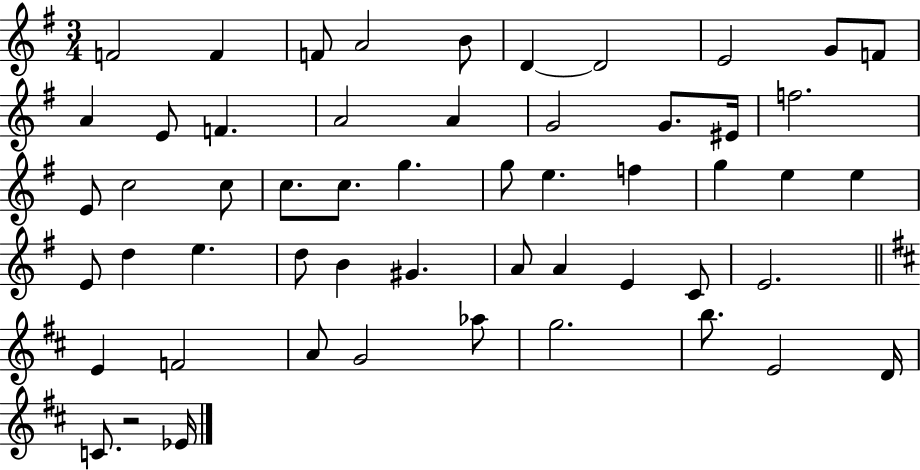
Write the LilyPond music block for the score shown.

{
  \clef treble
  \numericTimeSignature
  \time 3/4
  \key g \major
  f'2 f'4 | f'8 a'2 b'8 | d'4~ d'2 | e'2 g'8 f'8 | \break a'4 e'8 f'4. | a'2 a'4 | g'2 g'8. eis'16 | f''2. | \break e'8 c''2 c''8 | c''8. c''8. g''4. | g''8 e''4. f''4 | g''4 e''4 e''4 | \break e'8 d''4 e''4. | d''8 b'4 gis'4. | a'8 a'4 e'4 c'8 | e'2. | \break \bar "||" \break \key d \major e'4 f'2 | a'8 g'2 aes''8 | g''2. | b''8. e'2 d'16 | \break c'8. r2 ees'16 | \bar "|."
}